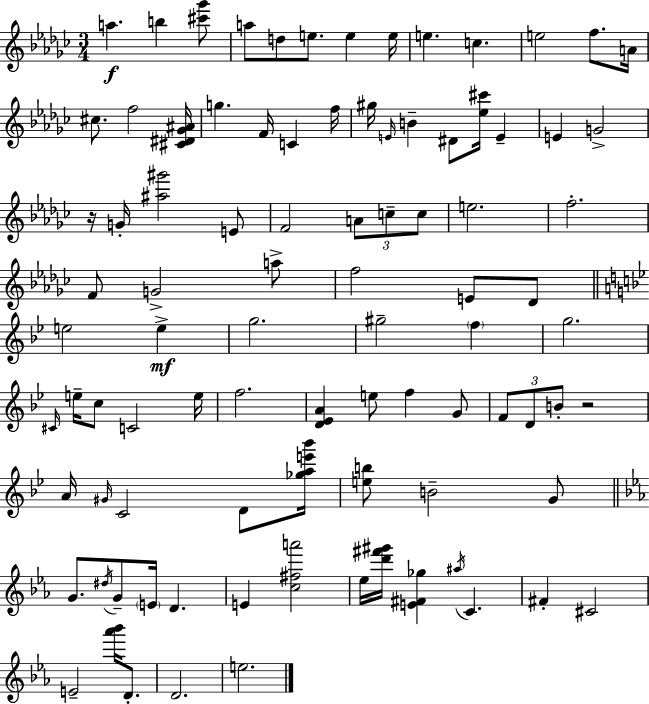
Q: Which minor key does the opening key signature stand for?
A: Eb minor